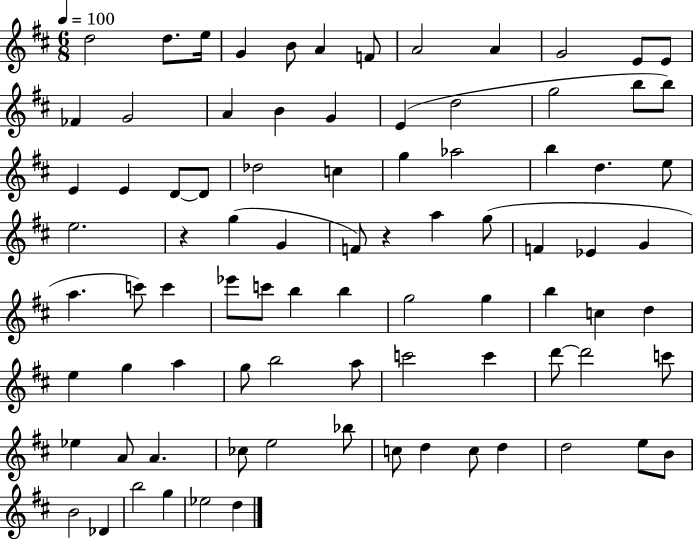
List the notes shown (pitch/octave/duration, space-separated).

D5/h D5/e. E5/s G4/q B4/e A4/q F4/e A4/h A4/q G4/h E4/e E4/e Fb4/q G4/h A4/q B4/q G4/q E4/q D5/h G5/h B5/e B5/e E4/q E4/q D4/e D4/e Db5/h C5/q G5/q Ab5/h B5/q D5/q. E5/e E5/h. R/q G5/q G4/q F4/e R/q A5/q G5/e F4/q Eb4/q G4/q A5/q. C6/e C6/q Eb6/e C6/e B5/q B5/q G5/h G5/q B5/q C5/q D5/q E5/q G5/q A5/q G5/e B5/h A5/e C6/h C6/q D6/e D6/h C6/e Eb5/q A4/e A4/q. Cb5/e E5/h Bb5/e C5/e D5/q C5/e D5/q D5/h E5/e B4/e B4/h Db4/q B5/h G5/q Eb5/h D5/q